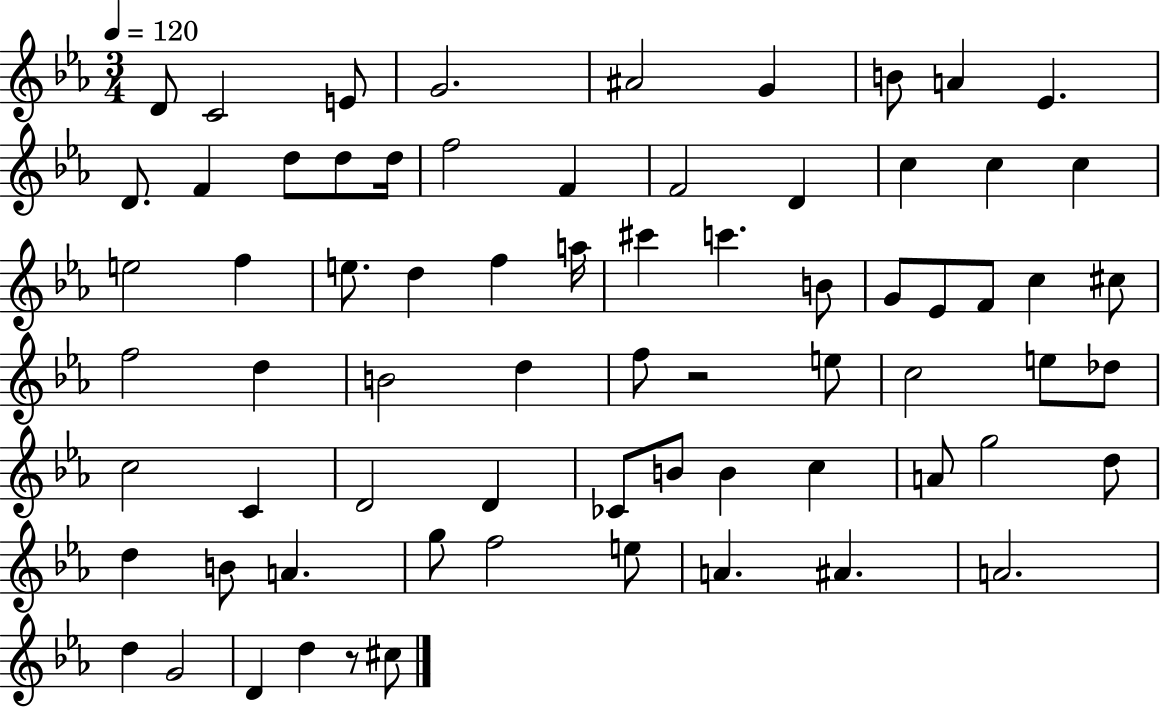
X:1
T:
M:3/4
L:1/8
Q:1/4=120
K:Eb
D C4 =E | G6 | ^A4 G2 | =B =A2 E3 |
D3/2 F2 d d d/2 | f4 F2 | F4 D2 | c2 c2 c2 |
=e4 f2 | =e3/2 d2 f2 =a/2 | ^c'2 =c'3 =B | G E F c2 ^c |
f4 d2 | =B4 d2 | f z4 =e | c4 =e _d |
c4 C2 | D4 D2 | _C =B =B2 =c2 | =A g4 d |
d2 =B =A3 | g f4 =e | =A3 ^A3 | =A6 |
d2 G4 | D2 d2 z ^c |]